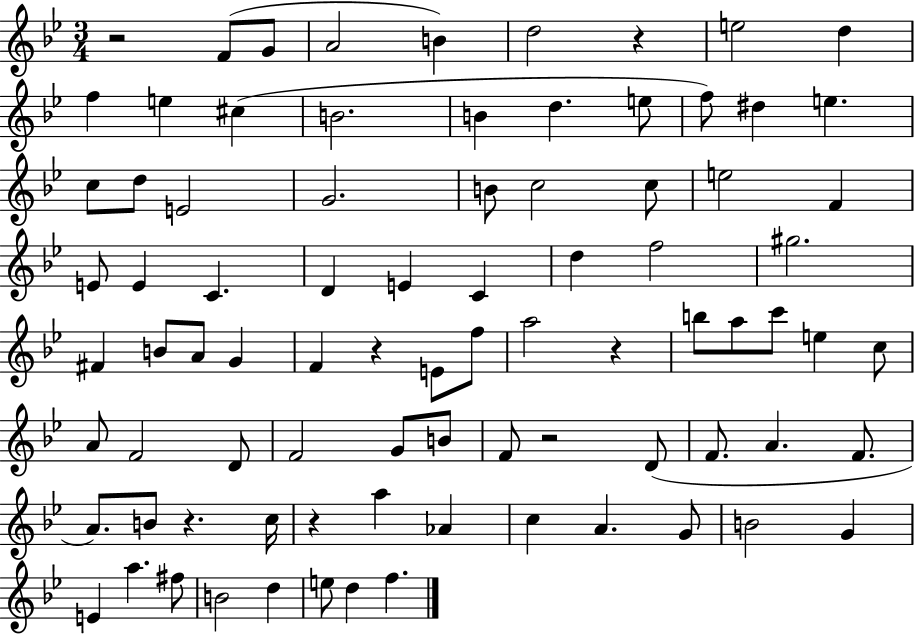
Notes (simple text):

R/h F4/e G4/e A4/h B4/q D5/h R/q E5/h D5/q F5/q E5/q C#5/q B4/h. B4/q D5/q. E5/e F5/e D#5/q E5/q. C5/e D5/e E4/h G4/h. B4/e C5/h C5/e E5/h F4/q E4/e E4/q C4/q. D4/q E4/q C4/q D5/q F5/h G#5/h. F#4/q B4/e A4/e G4/q F4/q R/q E4/e F5/e A5/h R/q B5/e A5/e C6/e E5/q C5/e A4/e F4/h D4/e F4/h G4/e B4/e F4/e R/h D4/e F4/e. A4/q. F4/e. A4/e. B4/e R/q. C5/s R/q A5/q Ab4/q C5/q A4/q. G4/e B4/h G4/q E4/q A5/q. F#5/e B4/h D5/q E5/e D5/q F5/q.